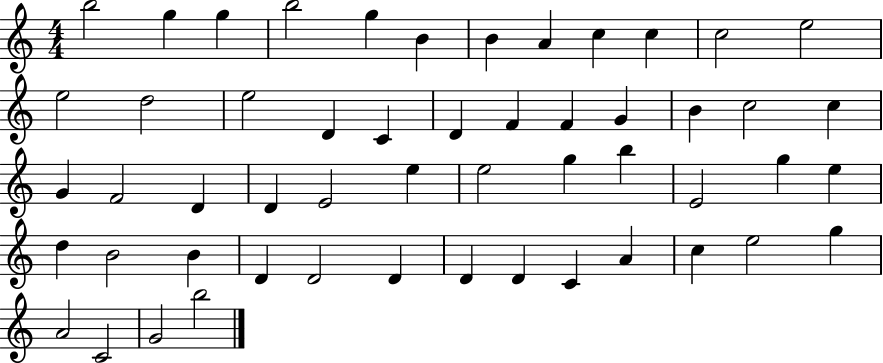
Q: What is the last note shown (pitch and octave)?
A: B5